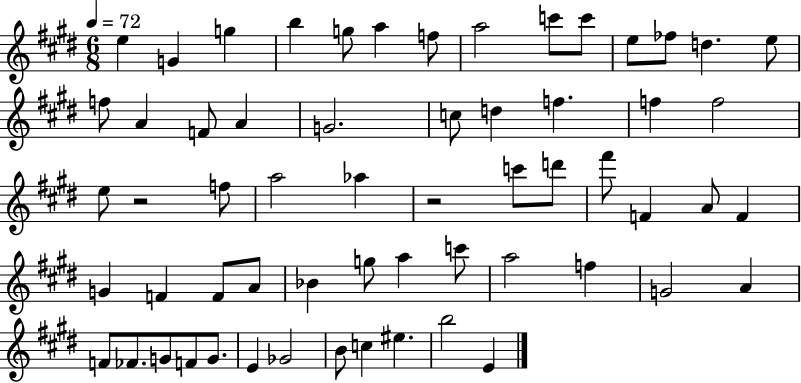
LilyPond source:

{
  \clef treble
  \numericTimeSignature
  \time 6/8
  \key e \major
  \tempo 4 = 72
  e''4 g'4 g''4 | b''4 g''8 a''4 f''8 | a''2 c'''8 c'''8 | e''8 fes''8 d''4. e''8 | \break f''8 a'4 f'8 a'4 | g'2. | c''8 d''4 f''4. | f''4 f''2 | \break e''8 r2 f''8 | a''2 aes''4 | r2 c'''8 d'''8 | fis'''8 f'4 a'8 f'4 | \break g'4 f'4 f'8 a'8 | bes'4 g''8 a''4 c'''8 | a''2 f''4 | g'2 a'4 | \break f'8 fes'8. g'8 f'8 g'8. | e'4 ges'2 | b'8 c''4 eis''4. | b''2 e'4 | \break \bar "|."
}